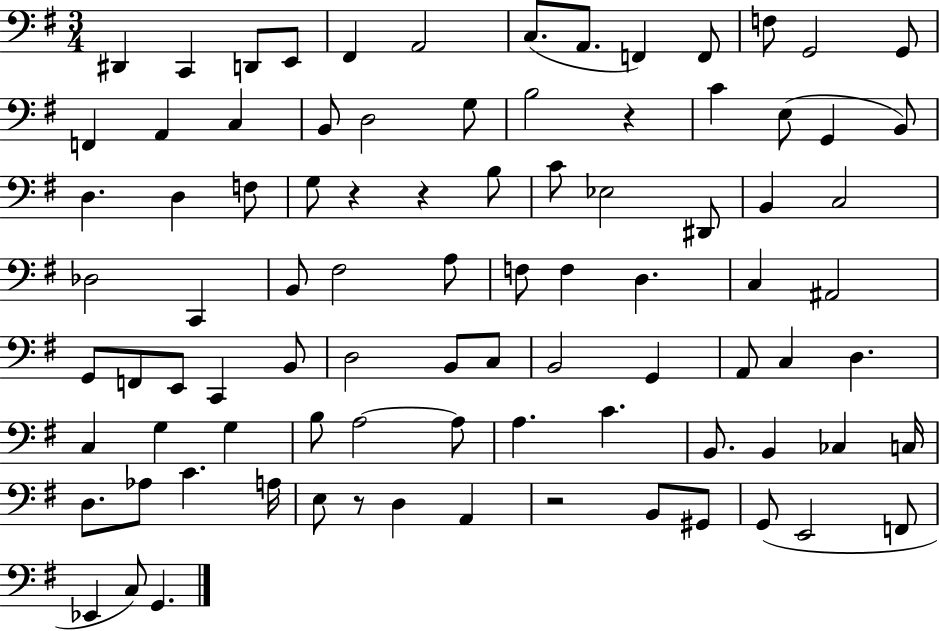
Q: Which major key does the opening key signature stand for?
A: G major